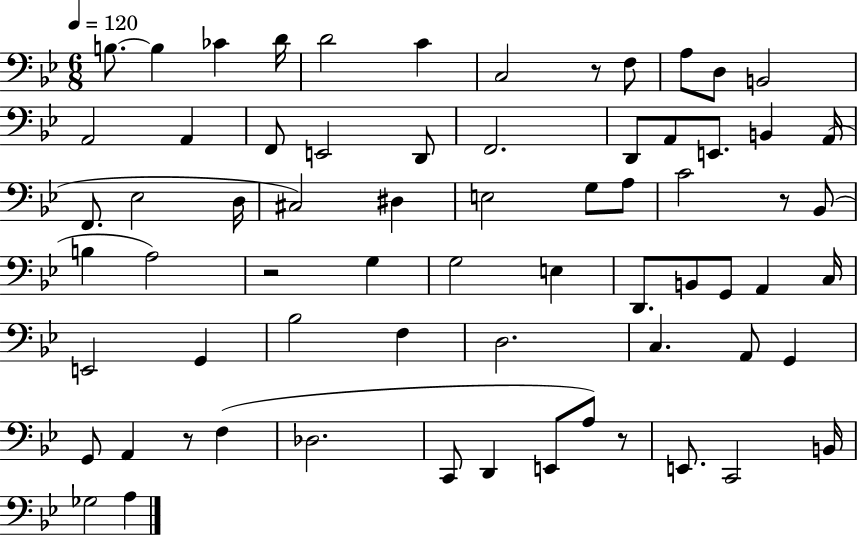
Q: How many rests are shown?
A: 5